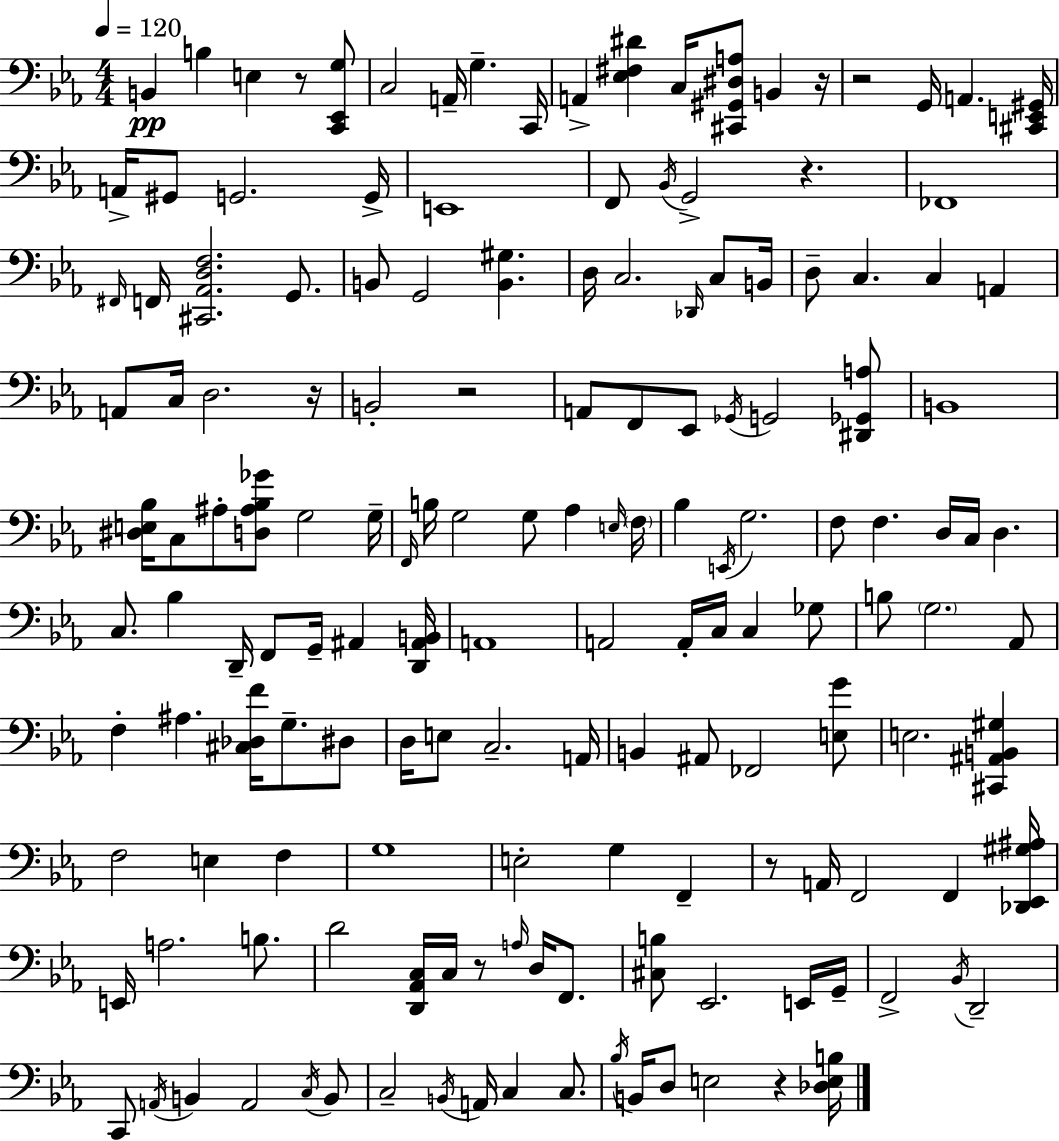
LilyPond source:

{
  \clef bass
  \numericTimeSignature
  \time 4/4
  \key c \minor
  \tempo 4 = 120
  b,4\pp b4 e4 r8 <c, ees, g>8 | c2 a,16-- g4.-- c,16 | a,4-> <ees fis dis'>4 c16 <cis, gis, dis a>8 b,4 r16 | r2 g,16 a,4. <cis, e, gis,>16 | \break a,16-> gis,8 g,2. g,16-> | e,1 | f,8 \acciaccatura { bes,16 } g,2-> r4. | fes,1 | \break \grace { fis,16 } f,16 <cis, aes, d f>2. g,8. | b,8 g,2 <b, gis>4. | d16 c2. \grace { des,16 } c8 b,16 | d8-- c4. c4 a,4 | \break a,8 c16 d2. r16 | b,2-. r2 | a,8 f,8 ees,8 \acciaccatura { ges,16 } g,2 <dis, ges, a>8 | b,1 | \break <dis e bes>16 c8 ais8-. <d ais bes ges'>8 g2 g16-- | \grace { f,16 } b16 g2 g8 aes4 \grace { e16 } \parenthesize f16 | bes4 \acciaccatura { e,16 } g2. | f8 f4. d16 c16 d4. | \break c8. bes4 d,16-- f,8 g,16-- ais,4 <d, ais, b,>16 | a,1 | a,2 a,16-. c16 c4 ges8 | b8 \parenthesize g2. aes,8 | \break f4-. ais4. <cis des f'>16 g8.-- dis8 | d16 e8 c2.-- a,16 | b,4 ais,8 fes,2 <e g'>8 | e2. <cis, ais, b, gis>4 | \break f2 e4 f4 | g1 | e2-. g4 f,4-- | r8 a,16 f,2 f,4 <des, ees, gis ais>16 | \break e,16 a2. b8. | d'2 <d, aes, c>16 c16 r8 \grace { a16 } d16 f,8. | <cis b>8 ees,2. e,16 g,16-- | f,2-> \acciaccatura { bes,16 } d,2-- | \break c,8 \acciaccatura { a,16 } b,4 a,2 \acciaccatura { c16 } b,8 | c2-- \acciaccatura { b,16 } a,16 c4 c8. | \acciaccatura { bes16 } b,16 d8 e2 r4 <des e b>16 | \bar "|."
}